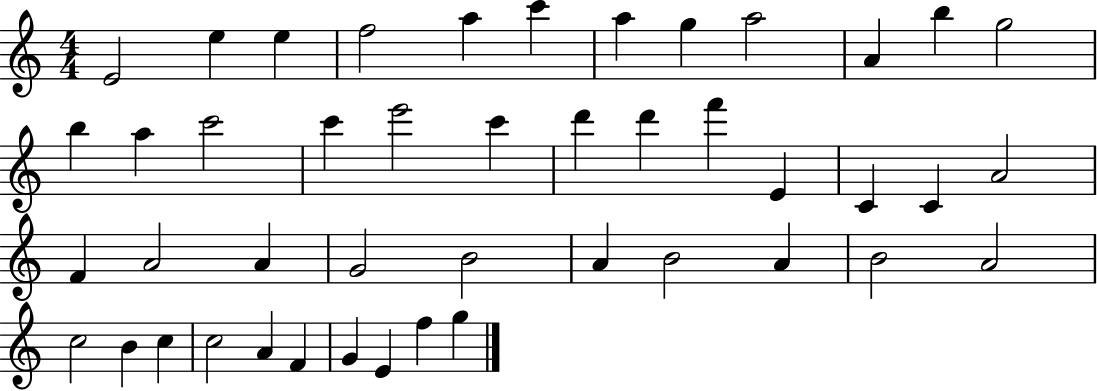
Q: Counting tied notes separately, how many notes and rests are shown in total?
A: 45